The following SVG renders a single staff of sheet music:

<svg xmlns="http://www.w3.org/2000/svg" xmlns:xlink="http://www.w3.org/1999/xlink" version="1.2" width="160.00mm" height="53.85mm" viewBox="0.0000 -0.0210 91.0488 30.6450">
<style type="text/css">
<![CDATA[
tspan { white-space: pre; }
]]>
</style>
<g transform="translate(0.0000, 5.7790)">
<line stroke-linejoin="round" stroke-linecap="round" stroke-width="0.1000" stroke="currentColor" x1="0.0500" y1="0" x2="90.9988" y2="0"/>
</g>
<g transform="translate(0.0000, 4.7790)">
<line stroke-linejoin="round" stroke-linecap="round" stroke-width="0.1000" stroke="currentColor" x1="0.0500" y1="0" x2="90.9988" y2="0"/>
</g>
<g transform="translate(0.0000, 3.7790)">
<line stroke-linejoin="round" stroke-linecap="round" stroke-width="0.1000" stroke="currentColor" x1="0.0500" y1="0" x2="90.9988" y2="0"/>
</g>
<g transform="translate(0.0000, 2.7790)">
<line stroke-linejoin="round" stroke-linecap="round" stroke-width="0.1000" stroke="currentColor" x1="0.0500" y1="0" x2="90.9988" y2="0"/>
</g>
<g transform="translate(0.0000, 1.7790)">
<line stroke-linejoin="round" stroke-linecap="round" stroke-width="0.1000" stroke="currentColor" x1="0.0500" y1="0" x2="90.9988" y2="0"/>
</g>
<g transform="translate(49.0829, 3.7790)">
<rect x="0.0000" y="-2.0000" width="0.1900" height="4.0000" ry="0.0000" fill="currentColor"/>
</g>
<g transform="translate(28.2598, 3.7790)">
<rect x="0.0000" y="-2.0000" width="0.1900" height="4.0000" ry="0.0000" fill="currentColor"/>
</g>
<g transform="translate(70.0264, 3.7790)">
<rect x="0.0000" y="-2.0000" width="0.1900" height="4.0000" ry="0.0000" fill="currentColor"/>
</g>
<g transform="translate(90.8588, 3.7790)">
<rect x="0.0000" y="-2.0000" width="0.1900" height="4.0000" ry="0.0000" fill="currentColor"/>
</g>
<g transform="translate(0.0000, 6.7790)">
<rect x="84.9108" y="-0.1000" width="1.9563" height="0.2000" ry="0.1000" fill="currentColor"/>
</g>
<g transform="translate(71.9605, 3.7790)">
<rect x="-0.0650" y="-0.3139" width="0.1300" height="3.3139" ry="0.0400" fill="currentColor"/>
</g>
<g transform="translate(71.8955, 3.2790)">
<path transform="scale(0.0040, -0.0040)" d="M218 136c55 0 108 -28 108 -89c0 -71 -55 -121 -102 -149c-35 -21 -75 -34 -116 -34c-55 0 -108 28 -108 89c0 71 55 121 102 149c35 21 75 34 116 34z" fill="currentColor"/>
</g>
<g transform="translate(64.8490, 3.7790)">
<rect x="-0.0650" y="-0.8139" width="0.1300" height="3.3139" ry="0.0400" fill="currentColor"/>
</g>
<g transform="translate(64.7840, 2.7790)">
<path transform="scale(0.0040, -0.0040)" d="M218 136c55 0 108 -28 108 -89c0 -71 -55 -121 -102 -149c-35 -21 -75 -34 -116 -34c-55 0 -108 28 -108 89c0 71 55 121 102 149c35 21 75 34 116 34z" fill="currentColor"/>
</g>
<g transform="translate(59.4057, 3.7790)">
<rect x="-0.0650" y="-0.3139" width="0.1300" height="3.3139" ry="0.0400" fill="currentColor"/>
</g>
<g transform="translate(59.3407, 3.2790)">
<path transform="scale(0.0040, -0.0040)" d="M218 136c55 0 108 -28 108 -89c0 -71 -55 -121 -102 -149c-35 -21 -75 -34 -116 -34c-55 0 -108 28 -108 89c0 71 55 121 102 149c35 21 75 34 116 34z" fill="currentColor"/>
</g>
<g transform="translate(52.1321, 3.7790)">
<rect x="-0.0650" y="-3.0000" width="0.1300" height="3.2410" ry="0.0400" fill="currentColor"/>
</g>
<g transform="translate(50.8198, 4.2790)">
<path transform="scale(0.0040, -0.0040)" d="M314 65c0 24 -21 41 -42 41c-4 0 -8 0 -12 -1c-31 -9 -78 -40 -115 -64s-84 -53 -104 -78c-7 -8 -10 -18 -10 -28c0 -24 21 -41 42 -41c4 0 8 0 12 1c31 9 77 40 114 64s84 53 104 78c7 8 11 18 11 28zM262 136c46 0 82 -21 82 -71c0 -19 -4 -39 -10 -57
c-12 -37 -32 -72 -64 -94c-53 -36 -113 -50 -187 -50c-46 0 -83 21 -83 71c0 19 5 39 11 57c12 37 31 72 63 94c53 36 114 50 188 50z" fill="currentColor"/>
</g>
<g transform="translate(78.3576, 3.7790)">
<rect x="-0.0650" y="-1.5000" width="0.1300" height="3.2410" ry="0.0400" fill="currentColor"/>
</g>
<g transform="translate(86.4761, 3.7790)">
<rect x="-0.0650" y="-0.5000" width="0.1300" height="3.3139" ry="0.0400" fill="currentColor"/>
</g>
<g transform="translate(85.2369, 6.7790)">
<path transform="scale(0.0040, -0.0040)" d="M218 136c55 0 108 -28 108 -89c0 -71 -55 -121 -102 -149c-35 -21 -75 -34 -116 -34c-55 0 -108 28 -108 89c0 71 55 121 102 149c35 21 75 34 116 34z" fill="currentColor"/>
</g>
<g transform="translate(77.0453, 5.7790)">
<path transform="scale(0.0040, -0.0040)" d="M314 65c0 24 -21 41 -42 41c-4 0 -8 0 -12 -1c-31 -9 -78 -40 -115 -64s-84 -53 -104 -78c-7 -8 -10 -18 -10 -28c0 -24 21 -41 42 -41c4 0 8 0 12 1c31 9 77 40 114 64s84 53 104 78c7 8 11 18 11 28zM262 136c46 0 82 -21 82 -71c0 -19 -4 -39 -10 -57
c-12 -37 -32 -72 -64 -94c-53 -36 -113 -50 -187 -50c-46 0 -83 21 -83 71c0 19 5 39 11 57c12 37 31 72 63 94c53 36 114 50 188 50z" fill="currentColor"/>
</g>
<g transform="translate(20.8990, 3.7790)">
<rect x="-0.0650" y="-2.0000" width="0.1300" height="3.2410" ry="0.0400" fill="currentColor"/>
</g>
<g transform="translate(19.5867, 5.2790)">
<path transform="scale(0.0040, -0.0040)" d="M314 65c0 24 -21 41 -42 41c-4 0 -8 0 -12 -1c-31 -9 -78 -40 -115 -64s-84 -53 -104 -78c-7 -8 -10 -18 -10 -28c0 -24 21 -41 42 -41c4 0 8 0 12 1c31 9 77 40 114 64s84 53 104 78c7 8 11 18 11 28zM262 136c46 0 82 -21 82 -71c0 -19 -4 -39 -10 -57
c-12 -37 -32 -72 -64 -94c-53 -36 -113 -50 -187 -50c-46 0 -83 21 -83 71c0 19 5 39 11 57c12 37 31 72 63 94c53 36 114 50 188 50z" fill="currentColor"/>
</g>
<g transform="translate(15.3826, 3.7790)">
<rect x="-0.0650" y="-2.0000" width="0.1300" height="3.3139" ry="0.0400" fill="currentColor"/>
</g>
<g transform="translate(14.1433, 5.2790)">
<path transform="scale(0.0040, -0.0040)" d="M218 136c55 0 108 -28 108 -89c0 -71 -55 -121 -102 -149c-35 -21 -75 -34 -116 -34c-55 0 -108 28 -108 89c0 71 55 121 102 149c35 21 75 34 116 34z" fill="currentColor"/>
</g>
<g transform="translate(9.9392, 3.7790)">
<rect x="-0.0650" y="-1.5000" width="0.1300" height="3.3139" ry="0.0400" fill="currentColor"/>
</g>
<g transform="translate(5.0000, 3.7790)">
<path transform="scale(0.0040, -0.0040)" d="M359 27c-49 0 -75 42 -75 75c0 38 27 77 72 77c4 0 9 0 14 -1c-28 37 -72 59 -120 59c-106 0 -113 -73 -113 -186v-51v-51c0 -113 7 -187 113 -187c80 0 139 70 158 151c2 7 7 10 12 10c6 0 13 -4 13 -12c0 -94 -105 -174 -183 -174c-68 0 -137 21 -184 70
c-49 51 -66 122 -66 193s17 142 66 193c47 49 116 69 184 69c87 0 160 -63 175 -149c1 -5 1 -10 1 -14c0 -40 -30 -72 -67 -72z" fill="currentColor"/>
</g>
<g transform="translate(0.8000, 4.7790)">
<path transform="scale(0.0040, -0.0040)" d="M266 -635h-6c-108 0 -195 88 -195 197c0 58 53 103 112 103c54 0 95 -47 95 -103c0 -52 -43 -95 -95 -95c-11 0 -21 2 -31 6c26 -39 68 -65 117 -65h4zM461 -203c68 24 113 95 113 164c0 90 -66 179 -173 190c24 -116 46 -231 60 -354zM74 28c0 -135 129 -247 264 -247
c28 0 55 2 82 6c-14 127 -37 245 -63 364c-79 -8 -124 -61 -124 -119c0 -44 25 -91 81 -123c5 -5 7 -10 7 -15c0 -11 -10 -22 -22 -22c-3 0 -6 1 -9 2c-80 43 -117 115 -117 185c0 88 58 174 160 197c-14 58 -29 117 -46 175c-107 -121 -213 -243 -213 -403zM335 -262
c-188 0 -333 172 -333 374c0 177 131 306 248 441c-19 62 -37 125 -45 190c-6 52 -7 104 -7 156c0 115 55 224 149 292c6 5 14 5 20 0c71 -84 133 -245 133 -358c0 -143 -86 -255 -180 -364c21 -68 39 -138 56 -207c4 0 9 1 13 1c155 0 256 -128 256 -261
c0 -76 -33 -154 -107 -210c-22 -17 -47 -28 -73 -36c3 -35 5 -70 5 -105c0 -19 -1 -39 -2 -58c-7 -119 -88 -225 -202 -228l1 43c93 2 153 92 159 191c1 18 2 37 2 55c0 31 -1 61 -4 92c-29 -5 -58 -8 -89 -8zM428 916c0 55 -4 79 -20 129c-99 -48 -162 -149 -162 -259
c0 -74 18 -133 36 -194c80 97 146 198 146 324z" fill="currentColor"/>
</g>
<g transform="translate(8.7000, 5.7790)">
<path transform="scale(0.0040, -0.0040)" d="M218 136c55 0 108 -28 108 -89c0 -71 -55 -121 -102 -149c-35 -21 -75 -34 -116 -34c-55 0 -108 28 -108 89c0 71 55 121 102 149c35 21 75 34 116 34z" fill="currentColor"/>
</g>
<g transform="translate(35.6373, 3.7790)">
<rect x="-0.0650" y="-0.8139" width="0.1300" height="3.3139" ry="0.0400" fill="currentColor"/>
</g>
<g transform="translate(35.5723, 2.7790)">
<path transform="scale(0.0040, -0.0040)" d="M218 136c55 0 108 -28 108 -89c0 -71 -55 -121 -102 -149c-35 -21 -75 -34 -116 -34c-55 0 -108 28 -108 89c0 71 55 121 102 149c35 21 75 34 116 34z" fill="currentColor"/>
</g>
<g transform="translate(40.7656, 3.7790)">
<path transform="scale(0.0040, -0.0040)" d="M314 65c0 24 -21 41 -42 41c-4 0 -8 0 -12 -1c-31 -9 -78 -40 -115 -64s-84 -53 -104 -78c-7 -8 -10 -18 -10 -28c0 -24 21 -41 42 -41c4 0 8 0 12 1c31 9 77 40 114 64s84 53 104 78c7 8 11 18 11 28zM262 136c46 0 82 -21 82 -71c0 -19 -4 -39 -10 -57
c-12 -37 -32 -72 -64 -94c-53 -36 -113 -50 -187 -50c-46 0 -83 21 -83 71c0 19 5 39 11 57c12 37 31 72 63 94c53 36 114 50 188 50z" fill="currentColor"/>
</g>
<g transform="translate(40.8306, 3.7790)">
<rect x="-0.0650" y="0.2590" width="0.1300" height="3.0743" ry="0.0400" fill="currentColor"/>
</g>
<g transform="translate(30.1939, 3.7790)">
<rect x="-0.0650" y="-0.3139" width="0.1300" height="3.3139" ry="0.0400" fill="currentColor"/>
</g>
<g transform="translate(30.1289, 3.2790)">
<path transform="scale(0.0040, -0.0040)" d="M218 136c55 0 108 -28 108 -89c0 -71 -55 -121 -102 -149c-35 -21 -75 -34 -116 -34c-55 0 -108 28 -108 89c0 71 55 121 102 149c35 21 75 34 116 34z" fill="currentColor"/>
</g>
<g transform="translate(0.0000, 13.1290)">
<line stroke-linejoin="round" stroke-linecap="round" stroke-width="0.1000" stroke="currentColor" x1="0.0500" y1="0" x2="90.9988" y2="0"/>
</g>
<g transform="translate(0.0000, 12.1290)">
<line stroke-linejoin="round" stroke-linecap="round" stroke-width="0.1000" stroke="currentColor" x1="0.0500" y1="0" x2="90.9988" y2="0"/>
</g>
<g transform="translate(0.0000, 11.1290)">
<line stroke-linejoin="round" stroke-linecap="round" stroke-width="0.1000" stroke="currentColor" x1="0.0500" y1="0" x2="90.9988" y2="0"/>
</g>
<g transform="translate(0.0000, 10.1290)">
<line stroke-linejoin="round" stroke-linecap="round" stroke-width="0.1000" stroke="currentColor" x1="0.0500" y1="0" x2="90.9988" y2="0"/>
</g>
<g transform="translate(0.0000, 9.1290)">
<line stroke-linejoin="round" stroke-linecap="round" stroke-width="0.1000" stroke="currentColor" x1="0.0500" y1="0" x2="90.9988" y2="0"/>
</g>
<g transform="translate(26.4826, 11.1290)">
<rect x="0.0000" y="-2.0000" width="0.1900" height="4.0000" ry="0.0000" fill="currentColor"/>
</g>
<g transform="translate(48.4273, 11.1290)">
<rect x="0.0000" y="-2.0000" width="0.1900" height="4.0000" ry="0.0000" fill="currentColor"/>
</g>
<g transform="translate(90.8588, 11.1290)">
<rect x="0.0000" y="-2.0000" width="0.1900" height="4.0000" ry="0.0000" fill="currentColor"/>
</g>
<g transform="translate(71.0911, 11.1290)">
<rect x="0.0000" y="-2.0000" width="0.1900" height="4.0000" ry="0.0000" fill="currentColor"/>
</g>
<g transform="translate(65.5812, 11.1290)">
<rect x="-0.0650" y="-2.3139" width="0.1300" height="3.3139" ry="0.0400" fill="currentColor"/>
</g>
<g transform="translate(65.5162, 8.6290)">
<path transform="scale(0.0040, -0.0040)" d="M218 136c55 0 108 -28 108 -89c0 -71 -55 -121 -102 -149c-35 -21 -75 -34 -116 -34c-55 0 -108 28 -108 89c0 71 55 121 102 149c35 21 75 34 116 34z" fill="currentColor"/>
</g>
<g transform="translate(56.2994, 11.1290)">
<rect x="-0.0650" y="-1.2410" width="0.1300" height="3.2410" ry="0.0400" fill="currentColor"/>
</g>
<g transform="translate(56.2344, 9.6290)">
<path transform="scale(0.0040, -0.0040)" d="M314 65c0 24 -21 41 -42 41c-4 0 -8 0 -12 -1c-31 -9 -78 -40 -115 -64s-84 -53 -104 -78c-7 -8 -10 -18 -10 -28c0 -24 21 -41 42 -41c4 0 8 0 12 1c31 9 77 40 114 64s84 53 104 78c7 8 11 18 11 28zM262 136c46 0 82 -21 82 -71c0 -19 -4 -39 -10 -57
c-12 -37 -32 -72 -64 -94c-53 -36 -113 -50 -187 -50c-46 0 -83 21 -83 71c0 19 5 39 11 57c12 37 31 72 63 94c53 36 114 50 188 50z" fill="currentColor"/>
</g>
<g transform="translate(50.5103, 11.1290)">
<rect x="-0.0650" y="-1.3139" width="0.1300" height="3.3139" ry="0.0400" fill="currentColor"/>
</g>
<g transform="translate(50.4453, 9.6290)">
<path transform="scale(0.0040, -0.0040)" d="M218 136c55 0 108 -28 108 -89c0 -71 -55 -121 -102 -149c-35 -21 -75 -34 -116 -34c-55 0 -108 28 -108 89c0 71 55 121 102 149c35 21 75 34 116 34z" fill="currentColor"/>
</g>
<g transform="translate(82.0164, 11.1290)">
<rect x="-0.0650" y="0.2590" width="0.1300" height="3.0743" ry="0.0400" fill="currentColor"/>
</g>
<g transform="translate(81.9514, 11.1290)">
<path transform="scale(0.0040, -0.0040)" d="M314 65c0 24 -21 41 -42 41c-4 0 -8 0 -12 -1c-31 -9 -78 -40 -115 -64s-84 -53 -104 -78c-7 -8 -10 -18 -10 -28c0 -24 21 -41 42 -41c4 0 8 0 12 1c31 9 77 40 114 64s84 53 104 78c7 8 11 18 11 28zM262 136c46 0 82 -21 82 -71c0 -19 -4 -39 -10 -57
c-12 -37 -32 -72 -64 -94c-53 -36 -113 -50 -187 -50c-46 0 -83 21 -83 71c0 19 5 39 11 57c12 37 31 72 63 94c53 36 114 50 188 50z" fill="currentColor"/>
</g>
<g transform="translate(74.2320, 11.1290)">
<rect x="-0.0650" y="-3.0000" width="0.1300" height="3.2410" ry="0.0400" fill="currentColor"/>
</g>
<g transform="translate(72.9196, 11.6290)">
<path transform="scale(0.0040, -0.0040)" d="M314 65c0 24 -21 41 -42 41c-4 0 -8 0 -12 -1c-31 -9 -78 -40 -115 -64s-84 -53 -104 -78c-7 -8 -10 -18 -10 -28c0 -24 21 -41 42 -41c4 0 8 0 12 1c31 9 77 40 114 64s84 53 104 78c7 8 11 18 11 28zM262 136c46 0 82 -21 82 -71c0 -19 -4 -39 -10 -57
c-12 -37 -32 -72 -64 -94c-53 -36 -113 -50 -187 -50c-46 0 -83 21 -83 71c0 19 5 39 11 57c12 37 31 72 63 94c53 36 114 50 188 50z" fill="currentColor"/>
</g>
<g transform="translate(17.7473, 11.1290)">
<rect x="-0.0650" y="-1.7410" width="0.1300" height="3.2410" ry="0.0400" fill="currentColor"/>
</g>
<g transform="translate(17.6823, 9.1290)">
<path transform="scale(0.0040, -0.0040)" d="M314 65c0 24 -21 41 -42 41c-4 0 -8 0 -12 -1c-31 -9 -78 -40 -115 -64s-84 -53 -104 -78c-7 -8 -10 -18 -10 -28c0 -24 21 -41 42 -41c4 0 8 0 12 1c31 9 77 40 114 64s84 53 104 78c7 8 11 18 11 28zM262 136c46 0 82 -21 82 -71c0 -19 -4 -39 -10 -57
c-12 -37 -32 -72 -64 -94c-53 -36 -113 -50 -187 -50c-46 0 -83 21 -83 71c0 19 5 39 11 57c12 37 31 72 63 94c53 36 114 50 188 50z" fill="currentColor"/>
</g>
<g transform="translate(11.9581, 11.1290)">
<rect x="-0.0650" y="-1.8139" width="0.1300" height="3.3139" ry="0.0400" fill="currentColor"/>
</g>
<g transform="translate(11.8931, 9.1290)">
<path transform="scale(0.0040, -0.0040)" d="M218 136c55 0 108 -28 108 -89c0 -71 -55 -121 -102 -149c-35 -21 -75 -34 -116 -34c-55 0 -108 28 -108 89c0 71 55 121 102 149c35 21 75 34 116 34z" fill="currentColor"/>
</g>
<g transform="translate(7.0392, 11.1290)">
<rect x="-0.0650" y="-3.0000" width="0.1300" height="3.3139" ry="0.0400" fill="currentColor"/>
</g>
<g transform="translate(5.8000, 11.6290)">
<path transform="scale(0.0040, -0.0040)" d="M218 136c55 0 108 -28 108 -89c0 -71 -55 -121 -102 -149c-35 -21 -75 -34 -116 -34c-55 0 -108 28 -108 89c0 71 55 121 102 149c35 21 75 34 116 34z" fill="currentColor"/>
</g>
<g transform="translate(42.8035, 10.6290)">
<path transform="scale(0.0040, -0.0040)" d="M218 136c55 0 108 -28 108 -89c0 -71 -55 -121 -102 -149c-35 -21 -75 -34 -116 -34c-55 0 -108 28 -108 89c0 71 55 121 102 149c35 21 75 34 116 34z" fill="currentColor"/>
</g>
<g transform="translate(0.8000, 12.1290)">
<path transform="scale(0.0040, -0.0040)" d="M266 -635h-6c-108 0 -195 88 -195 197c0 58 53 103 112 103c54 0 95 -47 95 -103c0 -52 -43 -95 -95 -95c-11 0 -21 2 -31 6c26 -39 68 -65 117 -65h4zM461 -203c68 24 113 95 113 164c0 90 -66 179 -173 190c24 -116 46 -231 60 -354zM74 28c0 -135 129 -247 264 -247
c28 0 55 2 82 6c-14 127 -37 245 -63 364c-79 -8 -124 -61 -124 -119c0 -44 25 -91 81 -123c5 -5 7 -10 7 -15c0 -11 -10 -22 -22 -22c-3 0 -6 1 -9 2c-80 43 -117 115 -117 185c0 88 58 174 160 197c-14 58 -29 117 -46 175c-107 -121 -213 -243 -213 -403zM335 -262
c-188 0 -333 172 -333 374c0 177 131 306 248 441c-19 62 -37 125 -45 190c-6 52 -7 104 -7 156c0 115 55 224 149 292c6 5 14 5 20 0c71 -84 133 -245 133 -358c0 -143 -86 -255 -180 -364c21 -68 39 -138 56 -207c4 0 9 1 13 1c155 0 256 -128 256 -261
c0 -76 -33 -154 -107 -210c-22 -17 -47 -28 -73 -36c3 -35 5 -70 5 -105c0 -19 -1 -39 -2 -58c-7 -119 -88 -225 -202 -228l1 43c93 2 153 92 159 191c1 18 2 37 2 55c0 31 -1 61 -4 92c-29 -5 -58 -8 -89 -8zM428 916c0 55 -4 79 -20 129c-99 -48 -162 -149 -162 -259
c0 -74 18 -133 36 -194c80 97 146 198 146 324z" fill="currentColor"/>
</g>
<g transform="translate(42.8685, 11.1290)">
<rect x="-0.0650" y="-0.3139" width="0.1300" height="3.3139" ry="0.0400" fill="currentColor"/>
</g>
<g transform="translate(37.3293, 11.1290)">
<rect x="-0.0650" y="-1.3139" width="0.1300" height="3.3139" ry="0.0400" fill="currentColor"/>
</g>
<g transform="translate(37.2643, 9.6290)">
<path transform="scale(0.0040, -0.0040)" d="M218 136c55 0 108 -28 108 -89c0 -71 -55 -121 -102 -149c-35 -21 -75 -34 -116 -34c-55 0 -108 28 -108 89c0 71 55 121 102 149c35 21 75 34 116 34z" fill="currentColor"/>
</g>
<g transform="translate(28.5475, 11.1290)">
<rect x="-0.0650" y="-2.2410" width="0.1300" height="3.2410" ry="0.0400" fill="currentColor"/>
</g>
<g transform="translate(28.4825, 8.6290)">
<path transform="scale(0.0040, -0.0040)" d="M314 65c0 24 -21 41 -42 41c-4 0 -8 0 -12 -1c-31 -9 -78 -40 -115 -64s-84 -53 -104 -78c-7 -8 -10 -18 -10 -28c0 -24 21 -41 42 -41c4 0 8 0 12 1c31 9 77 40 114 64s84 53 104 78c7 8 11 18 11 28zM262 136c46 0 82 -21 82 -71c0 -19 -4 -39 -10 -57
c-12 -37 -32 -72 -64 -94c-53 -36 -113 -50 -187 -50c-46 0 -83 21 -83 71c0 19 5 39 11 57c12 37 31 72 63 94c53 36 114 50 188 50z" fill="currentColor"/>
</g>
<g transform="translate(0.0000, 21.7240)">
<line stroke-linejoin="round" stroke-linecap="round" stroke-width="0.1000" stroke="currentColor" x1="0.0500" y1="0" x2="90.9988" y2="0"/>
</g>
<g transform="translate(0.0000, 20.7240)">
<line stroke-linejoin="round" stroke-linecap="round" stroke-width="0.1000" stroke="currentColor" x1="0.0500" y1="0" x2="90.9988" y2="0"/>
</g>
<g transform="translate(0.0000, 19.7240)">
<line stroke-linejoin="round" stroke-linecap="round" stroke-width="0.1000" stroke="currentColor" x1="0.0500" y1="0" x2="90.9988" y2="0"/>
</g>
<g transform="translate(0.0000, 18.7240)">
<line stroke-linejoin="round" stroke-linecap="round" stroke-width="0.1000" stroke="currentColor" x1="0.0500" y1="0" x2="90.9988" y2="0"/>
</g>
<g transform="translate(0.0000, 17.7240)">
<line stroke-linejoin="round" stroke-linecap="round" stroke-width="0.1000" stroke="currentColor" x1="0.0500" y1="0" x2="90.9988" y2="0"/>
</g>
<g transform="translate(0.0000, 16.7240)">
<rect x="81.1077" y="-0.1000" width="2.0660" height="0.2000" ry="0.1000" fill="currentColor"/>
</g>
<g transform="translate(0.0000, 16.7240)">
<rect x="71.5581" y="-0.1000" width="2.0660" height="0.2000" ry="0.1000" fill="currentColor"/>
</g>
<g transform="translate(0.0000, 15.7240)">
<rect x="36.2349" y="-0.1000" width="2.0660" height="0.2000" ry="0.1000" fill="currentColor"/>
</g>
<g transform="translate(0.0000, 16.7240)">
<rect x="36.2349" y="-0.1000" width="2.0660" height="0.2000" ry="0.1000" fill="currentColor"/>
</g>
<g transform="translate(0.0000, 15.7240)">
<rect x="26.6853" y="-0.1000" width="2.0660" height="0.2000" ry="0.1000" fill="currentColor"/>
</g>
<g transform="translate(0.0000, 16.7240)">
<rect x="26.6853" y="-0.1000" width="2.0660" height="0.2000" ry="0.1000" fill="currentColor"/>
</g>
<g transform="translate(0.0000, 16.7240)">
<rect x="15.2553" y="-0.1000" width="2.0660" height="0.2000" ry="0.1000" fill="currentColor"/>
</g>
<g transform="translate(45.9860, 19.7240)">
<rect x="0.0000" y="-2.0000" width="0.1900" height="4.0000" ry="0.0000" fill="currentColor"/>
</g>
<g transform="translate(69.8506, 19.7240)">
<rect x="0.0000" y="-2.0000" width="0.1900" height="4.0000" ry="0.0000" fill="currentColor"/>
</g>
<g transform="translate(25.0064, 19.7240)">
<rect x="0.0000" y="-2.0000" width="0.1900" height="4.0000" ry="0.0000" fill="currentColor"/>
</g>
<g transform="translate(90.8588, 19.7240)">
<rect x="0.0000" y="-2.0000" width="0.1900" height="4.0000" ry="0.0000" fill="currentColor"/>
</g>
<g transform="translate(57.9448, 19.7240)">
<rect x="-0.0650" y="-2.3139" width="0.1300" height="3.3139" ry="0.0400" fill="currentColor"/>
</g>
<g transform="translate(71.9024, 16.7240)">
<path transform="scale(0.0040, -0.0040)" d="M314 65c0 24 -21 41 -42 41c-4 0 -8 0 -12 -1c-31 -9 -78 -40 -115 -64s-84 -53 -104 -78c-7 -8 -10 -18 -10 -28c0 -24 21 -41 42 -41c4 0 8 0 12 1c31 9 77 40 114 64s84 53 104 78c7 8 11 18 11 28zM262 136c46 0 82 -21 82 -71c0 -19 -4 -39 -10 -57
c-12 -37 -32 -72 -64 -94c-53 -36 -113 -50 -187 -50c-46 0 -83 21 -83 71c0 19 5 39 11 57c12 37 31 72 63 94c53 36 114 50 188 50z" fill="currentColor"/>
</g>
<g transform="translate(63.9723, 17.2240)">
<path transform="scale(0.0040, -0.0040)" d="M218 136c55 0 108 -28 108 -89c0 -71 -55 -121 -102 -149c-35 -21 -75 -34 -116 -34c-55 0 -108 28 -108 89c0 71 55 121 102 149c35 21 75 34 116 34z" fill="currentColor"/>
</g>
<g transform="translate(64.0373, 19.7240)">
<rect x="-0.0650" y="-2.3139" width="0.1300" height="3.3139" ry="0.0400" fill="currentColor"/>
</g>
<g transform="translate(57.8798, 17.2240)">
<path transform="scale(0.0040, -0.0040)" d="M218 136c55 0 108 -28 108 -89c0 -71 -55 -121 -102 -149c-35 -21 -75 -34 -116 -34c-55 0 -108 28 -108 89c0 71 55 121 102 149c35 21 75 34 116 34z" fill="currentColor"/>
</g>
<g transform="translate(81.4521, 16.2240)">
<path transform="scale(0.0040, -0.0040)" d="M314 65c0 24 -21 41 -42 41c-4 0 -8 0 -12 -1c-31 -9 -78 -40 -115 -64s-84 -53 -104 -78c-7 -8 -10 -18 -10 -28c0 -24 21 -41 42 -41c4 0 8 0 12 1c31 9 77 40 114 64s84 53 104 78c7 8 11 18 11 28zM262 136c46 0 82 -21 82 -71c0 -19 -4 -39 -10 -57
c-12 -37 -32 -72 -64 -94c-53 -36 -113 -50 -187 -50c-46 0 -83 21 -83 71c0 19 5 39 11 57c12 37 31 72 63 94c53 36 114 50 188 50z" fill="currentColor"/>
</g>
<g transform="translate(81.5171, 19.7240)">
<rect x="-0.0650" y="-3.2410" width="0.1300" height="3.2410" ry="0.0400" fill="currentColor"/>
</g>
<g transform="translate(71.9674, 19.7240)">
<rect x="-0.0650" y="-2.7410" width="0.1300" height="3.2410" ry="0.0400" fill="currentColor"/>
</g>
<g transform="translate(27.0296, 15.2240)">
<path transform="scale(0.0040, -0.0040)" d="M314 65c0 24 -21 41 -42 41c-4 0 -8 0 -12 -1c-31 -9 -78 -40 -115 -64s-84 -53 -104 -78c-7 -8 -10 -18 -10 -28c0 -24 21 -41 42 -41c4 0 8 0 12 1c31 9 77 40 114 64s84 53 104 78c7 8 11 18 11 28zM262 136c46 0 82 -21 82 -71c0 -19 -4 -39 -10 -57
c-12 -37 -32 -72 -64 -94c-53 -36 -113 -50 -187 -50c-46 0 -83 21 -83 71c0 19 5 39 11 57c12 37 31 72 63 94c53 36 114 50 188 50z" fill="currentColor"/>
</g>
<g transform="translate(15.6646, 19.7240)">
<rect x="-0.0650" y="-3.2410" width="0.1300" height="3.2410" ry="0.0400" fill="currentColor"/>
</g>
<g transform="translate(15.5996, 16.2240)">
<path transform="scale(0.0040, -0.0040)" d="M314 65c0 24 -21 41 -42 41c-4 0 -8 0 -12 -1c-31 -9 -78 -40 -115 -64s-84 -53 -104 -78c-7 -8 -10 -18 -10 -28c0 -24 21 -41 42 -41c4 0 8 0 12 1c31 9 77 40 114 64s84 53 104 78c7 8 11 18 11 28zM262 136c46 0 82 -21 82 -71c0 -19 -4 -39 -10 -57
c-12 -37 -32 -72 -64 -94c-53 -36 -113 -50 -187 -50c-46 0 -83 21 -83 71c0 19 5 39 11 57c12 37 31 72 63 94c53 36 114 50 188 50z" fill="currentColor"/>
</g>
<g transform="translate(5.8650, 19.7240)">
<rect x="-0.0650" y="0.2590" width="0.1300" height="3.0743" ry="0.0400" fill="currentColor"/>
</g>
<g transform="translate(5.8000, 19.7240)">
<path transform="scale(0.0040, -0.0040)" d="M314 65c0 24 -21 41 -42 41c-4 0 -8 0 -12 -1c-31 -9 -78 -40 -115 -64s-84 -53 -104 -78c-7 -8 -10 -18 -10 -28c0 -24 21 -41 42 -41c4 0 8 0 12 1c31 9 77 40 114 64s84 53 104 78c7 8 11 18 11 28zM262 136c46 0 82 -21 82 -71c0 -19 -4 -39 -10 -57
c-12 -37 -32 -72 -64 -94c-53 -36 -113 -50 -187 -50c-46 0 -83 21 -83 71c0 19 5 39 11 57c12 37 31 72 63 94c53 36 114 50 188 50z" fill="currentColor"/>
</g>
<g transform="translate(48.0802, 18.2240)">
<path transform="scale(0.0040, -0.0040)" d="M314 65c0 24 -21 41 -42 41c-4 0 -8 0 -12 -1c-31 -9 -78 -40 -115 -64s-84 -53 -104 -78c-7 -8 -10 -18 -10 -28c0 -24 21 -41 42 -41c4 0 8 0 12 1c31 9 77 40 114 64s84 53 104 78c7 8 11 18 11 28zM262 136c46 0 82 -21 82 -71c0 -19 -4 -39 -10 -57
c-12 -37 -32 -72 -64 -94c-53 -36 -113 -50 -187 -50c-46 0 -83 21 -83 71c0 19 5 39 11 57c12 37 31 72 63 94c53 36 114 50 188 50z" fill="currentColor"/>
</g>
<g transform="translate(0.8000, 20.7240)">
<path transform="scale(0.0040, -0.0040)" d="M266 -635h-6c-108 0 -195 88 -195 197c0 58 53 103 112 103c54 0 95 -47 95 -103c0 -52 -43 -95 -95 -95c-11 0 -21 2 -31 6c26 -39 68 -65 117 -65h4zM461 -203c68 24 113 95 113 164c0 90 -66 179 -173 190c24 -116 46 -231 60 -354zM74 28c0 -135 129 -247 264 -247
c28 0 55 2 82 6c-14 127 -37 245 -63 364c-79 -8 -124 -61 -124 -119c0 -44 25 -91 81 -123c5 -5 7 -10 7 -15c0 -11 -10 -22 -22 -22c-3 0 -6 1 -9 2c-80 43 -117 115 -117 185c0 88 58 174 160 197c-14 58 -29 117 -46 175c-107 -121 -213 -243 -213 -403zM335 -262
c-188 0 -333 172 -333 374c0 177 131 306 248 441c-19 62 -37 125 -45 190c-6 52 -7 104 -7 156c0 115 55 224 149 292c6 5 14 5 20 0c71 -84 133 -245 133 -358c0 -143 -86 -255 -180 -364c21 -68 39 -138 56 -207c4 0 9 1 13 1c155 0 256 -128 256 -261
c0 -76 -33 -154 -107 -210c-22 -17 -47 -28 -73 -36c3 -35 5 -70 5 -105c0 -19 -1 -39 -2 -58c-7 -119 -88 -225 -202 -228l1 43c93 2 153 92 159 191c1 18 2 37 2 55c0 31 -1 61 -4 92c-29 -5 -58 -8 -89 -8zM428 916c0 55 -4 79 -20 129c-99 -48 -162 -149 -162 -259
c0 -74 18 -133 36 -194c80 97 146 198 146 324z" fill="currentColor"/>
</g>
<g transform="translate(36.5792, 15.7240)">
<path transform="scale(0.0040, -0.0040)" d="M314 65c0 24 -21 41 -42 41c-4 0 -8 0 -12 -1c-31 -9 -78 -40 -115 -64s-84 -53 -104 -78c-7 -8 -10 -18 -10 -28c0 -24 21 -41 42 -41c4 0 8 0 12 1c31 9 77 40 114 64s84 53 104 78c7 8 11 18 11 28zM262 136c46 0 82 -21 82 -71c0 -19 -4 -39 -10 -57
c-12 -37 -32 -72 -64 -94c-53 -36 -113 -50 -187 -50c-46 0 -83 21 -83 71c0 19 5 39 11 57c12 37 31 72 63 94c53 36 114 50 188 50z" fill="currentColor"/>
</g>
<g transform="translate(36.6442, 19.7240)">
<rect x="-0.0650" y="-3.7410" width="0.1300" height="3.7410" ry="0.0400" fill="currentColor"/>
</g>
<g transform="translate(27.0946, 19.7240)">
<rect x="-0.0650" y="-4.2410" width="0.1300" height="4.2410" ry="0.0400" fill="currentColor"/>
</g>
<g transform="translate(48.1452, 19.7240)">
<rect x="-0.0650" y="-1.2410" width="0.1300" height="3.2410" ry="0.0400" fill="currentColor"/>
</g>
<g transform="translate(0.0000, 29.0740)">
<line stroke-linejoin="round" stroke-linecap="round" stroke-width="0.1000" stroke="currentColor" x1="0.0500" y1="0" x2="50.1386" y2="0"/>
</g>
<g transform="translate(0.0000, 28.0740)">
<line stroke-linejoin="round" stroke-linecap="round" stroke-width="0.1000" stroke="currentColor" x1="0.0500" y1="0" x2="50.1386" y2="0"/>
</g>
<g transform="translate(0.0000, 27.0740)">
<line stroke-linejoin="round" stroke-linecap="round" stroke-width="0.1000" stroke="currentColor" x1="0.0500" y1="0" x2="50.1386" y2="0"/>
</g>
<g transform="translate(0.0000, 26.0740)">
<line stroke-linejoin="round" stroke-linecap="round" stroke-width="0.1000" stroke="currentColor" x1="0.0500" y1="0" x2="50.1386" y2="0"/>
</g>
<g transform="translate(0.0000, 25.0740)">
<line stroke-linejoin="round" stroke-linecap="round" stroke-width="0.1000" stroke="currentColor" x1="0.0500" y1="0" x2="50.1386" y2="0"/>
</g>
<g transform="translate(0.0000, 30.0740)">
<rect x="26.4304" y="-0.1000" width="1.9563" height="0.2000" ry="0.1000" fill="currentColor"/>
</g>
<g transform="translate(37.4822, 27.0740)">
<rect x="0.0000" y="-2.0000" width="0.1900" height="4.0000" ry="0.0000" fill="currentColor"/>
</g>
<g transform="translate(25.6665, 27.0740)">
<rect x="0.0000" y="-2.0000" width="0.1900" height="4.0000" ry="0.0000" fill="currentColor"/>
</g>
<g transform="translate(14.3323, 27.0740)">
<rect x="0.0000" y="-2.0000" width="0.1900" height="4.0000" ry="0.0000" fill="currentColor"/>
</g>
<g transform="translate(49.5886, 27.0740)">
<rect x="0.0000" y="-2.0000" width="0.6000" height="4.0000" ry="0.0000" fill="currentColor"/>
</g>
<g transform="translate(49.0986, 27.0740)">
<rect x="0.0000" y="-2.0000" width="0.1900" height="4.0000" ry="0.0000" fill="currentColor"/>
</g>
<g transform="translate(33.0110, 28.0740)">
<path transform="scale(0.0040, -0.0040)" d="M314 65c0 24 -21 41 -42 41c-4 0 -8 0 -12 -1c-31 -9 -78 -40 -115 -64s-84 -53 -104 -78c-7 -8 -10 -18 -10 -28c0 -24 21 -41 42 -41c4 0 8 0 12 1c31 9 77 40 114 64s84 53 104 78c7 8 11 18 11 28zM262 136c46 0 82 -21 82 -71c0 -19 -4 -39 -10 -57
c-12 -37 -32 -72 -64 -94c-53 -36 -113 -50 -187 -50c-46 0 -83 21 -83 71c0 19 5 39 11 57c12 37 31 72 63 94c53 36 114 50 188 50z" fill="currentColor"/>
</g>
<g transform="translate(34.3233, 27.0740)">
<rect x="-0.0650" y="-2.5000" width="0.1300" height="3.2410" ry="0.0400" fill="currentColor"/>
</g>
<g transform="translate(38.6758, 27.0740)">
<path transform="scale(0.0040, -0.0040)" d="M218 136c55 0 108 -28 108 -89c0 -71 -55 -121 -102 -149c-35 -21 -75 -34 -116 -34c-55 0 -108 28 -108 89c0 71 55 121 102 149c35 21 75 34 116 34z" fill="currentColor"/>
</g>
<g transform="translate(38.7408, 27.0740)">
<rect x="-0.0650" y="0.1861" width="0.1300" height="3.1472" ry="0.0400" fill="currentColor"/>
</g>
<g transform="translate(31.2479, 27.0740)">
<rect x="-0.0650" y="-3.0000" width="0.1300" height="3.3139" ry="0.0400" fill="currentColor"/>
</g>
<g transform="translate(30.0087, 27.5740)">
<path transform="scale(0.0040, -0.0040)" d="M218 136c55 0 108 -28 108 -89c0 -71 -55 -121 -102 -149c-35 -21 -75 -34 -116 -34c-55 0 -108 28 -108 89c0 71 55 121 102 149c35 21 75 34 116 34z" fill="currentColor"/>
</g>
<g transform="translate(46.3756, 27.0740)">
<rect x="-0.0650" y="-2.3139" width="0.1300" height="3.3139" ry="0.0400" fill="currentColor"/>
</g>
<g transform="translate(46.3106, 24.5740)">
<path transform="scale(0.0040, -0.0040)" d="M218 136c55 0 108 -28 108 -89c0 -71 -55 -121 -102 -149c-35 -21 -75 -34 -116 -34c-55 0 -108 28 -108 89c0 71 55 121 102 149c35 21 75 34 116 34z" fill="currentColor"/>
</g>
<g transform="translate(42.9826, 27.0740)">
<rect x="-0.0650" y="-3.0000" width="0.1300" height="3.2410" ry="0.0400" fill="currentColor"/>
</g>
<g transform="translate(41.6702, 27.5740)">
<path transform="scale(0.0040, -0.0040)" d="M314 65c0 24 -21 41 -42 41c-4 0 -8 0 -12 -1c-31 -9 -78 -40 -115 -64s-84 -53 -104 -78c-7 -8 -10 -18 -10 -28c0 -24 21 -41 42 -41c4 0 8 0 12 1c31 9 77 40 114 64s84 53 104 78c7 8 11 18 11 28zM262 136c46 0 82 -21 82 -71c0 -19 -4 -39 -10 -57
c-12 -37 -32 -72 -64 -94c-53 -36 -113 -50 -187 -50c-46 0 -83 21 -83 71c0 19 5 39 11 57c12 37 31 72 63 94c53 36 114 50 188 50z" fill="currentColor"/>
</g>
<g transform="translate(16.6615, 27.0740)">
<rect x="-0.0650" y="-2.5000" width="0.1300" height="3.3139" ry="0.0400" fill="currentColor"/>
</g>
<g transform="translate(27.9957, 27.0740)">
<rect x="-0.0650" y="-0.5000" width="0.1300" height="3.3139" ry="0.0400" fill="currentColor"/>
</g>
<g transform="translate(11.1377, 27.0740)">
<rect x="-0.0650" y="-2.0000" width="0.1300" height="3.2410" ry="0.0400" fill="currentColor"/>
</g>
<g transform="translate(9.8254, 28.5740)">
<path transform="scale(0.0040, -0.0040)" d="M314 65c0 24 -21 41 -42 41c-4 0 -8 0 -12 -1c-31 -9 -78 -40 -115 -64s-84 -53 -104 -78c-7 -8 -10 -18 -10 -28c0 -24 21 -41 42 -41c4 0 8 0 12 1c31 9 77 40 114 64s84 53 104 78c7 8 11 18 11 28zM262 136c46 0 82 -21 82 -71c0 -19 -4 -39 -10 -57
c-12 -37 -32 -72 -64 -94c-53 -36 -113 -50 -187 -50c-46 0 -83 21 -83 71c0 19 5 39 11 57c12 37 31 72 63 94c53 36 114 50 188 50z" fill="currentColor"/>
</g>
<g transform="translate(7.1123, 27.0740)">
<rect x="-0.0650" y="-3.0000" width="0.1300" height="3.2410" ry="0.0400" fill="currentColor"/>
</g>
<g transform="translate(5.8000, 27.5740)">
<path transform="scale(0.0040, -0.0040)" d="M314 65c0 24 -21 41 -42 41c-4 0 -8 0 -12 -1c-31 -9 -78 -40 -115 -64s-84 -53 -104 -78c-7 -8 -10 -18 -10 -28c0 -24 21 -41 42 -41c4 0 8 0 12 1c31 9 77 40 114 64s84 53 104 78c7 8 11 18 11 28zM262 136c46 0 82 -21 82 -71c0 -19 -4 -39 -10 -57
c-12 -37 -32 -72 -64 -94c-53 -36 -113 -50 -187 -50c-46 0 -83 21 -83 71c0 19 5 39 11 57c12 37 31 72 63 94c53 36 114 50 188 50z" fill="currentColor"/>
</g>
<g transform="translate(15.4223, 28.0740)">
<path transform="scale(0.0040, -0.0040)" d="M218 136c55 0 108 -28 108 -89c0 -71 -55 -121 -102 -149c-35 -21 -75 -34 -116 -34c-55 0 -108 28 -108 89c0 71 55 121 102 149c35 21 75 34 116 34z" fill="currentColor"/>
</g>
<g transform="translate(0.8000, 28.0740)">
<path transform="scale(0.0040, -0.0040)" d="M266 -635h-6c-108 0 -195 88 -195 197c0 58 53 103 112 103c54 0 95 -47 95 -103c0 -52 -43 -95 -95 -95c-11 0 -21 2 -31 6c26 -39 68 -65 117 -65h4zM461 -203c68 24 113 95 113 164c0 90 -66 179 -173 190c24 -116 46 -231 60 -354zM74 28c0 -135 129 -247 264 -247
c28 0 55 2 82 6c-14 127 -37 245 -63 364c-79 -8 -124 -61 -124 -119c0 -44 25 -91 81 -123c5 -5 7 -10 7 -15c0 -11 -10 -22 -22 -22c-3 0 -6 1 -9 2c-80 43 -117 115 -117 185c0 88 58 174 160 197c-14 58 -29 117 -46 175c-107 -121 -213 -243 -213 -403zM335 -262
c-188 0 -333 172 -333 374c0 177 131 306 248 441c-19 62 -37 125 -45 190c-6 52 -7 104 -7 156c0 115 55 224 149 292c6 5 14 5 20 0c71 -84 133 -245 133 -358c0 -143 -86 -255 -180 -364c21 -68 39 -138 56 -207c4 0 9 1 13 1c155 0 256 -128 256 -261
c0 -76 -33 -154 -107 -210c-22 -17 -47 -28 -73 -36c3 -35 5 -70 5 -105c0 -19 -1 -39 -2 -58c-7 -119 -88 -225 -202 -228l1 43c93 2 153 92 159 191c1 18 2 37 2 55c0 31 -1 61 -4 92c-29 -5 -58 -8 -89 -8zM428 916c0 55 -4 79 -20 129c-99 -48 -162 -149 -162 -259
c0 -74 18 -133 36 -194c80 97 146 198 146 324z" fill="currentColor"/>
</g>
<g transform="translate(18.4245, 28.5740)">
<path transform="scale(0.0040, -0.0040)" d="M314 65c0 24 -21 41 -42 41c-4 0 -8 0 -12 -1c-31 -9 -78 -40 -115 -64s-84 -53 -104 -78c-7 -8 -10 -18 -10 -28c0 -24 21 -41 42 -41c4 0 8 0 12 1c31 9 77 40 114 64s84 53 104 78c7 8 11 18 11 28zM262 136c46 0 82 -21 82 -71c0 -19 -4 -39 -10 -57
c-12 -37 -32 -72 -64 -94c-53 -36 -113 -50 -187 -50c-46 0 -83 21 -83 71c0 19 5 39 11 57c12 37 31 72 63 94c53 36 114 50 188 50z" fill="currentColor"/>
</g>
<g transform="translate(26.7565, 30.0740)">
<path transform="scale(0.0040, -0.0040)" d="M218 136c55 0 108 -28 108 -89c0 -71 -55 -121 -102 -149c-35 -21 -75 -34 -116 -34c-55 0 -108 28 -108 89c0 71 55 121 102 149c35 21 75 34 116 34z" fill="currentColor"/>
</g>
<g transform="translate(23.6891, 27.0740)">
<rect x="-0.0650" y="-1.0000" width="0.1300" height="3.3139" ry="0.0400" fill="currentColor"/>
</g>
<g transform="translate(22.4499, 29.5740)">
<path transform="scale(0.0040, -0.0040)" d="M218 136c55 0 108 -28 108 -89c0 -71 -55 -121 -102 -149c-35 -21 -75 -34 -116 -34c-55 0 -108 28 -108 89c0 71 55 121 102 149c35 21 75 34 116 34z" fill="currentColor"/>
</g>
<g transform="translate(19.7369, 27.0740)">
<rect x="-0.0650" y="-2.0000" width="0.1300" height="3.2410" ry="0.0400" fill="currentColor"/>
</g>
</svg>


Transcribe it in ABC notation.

X:1
T:
M:C
L:1/8
K:C
E2 F2 F4 | c2 d2 B4 | A4 c2 d2 | c2 E4 C2 |
A2 f2 f4 | g4 e2 c2 | e2 e4 g2 | A4 B4 |
B4 b4 | d'4 c'4 | e4 g2 g2 | a4 b4 |
A4 F4 | G2 F4 D2 | C2 A2 G4 | B2 A4 g2 |]